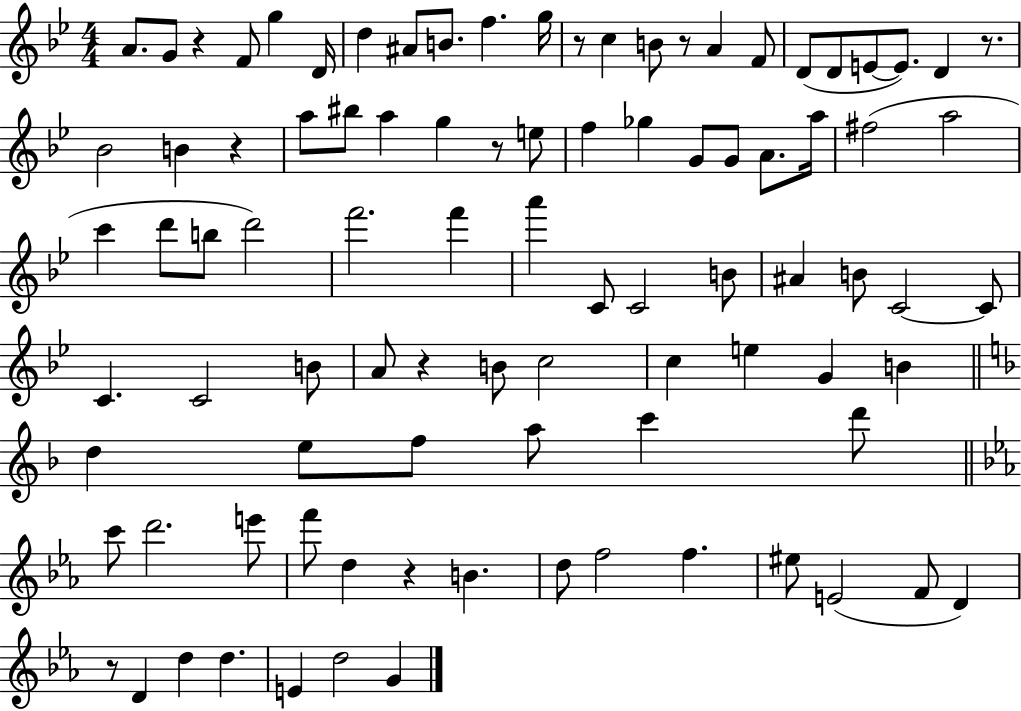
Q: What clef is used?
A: treble